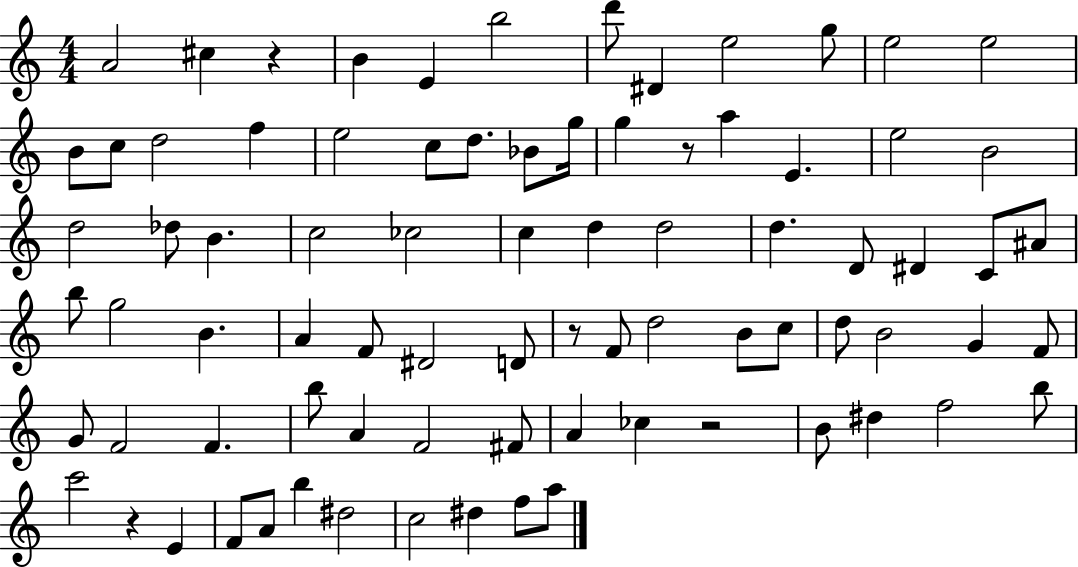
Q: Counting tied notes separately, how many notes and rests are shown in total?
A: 81